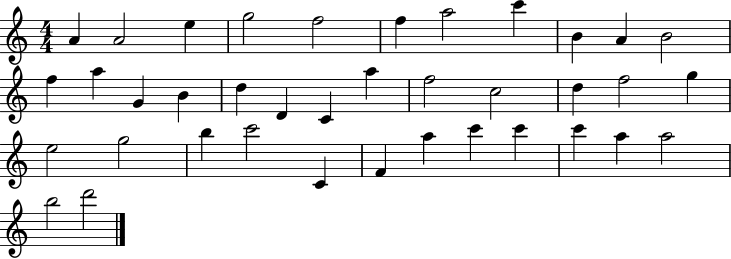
{
  \clef treble
  \numericTimeSignature
  \time 4/4
  \key c \major
  a'4 a'2 e''4 | g''2 f''2 | f''4 a''2 c'''4 | b'4 a'4 b'2 | \break f''4 a''4 g'4 b'4 | d''4 d'4 c'4 a''4 | f''2 c''2 | d''4 f''2 g''4 | \break e''2 g''2 | b''4 c'''2 c'4 | f'4 a''4 c'''4 c'''4 | c'''4 a''4 a''2 | \break b''2 d'''2 | \bar "|."
}